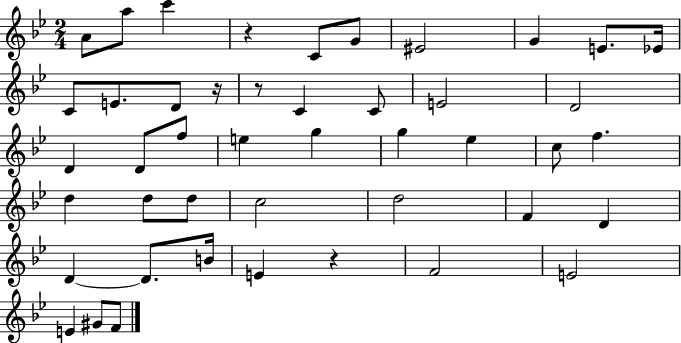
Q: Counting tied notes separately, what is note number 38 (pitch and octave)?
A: E4